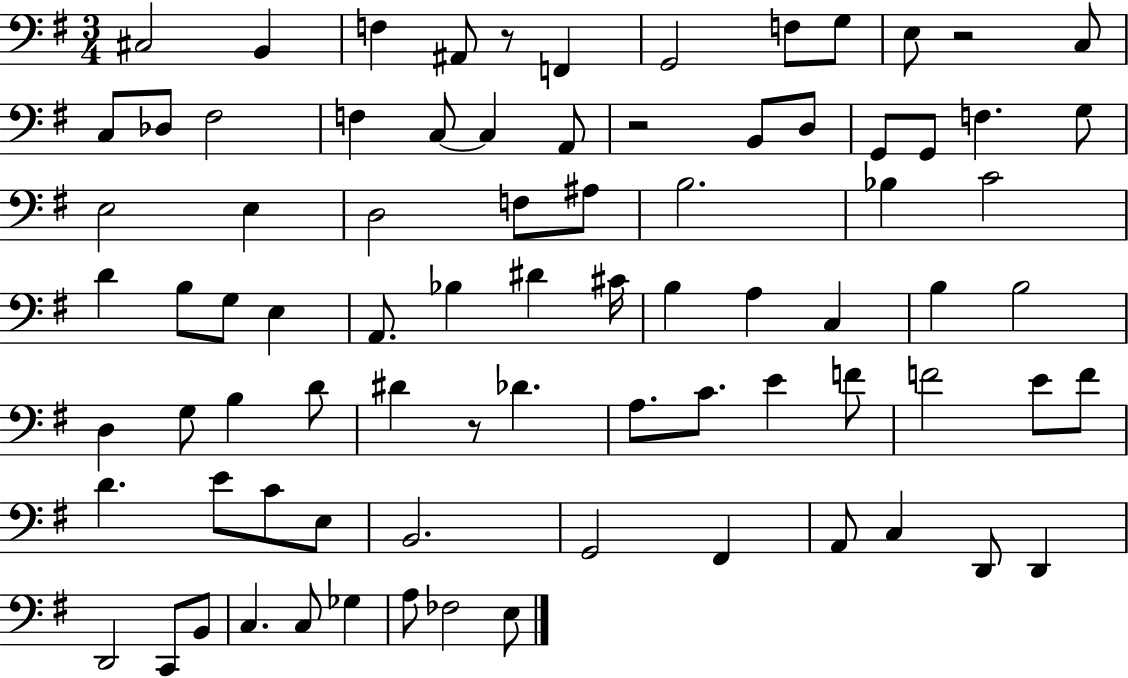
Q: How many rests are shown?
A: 4